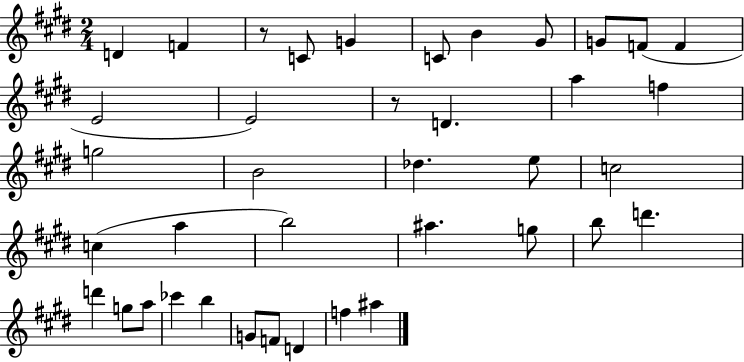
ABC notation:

X:1
T:
M:2/4
L:1/8
K:E
=D2 =F2 | z =C =G2 | =C B2 G | =G (=F =F2 |
E4 | E4) | z =D3 | a2 =f2 |
=g4 | B4 | _d3 e | =c4 |
(=c2 a2 | b4) | ^a3 =g | b =d'3 |
=d'2 =g a | _c'2 b2 | =G =F =D2 | =f2 ^a2 |]